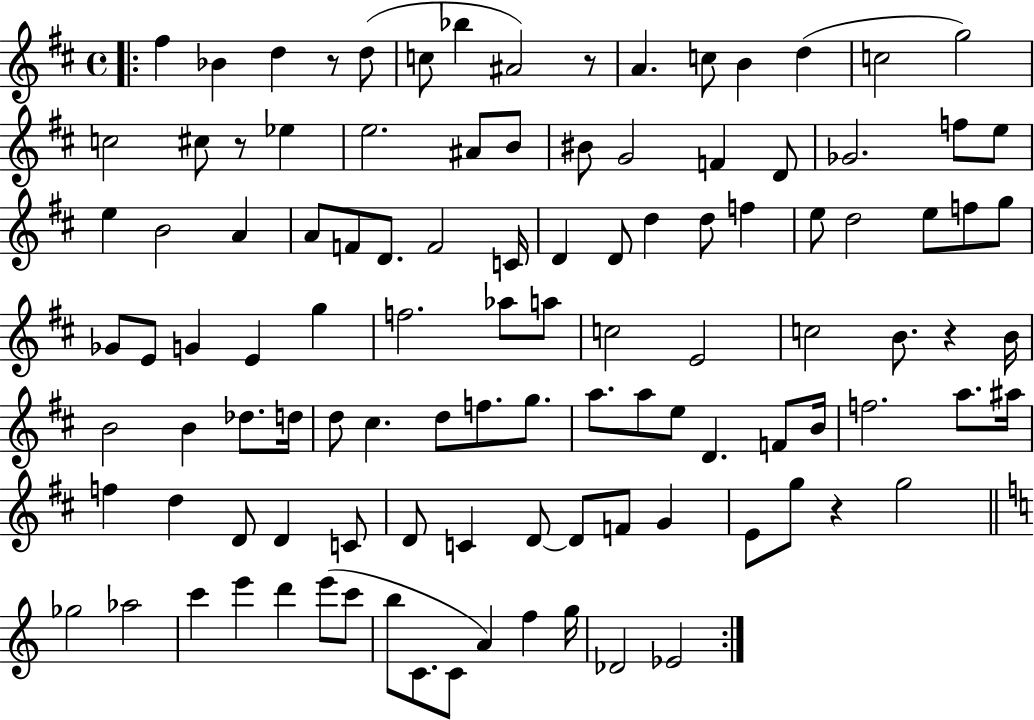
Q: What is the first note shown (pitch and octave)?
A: F#5